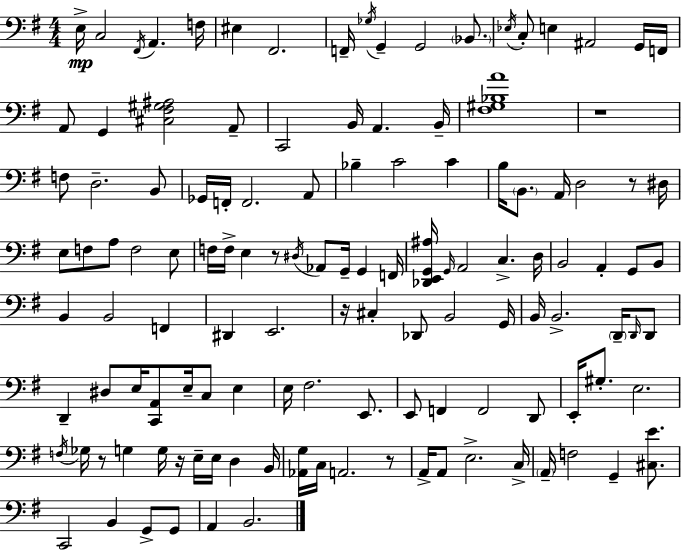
{
  \clef bass
  \numericTimeSignature
  \time 4/4
  \key e \minor
  e16->\mp c2 \acciaccatura { fis,16 } a,4. f16 | eis4 fis,2. | f,16-- \acciaccatura { ges16 } g,4-- g,2 \parenthesize bes,8. | \acciaccatura { ees16 } c8-. e4 ais,2 g,16 f,16 | \break a,8 g,4 <cis fis gis ais>2 a,8-- | c,2 b,16 a,4. b,16-- | <fis gis bes a'>1 | r1 | \break f8 d2.-- b,8 | ges,16 f,16-. f,2. a,8 | bes4-- c'2 c'4 | b16 \parenthesize b,8. a,16 d2 r8 dis16 | \break e8 f8 a8 f2 e8 | f16 f16-> e4 r8 \acciaccatura { dis16 } aes,8 g,16-- g,4 f,16 | <des, e, g, ais>16 \grace { g,16 } a,2 c4.-> d16 | b,2 a,4-. g,8 b,8 | \break b,4 b,2 f,4 | dis,4 e,2. | r16 cis4-. des,8 b,2 g,16 | b,16 b,2.-> \parenthesize d,16-- \grace { d,16 } d,8 | \break d,4-- dis8 e16 <c, a,>8 e16-- c8 e4 | e16 fis2. e,8. | e,8 f,4 f,2 d,8 | e,16-. gis8.-. e2. | \break \acciaccatura { f16 } ges16 r8 g4 g16 r16 e16-- e16 d4 b,16 | <aes, g>16 c16 a,2. r8 | a,16-> a,8 e2.-> c16-> | \parenthesize a,16-- f2 g,4-- <cis e'>8. | \break c,2 b,4 g,8-> g,8 | a,4 b,2. | \bar "|."
}